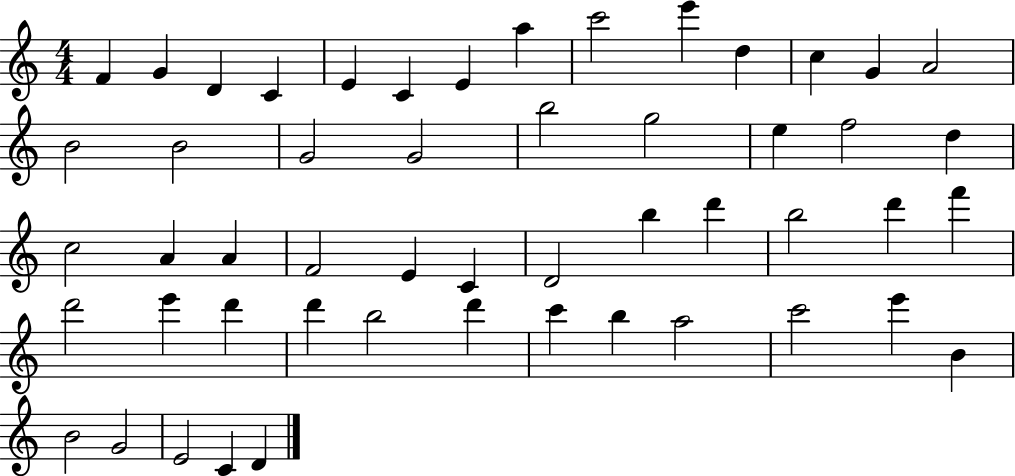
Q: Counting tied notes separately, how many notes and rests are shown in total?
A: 52